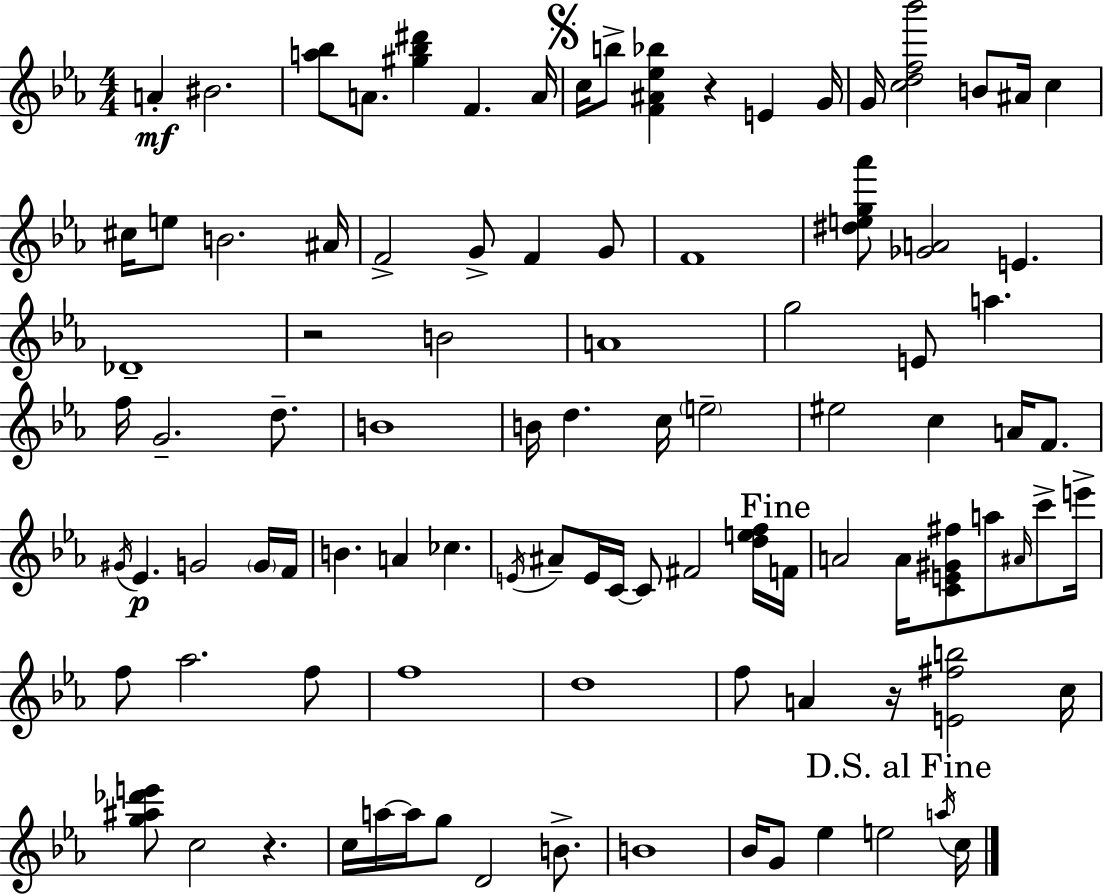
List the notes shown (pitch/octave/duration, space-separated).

A4/q B#4/h. [A5,Bb5]/e A4/e. [G#5,Bb5,D#6]/q F4/q. A4/s C5/s B5/e [F4,A#4,Eb5,Bb5]/q R/q E4/q G4/s G4/s [C5,D5,F5,Bb6]/h B4/e A#4/s C5/q C#5/s E5/e B4/h. A#4/s F4/h G4/e F4/q G4/e F4/w [D#5,E5,G5,Ab6]/e [Gb4,A4]/h E4/q. Db4/w R/h B4/h A4/w G5/h E4/e A5/q. F5/s G4/h. D5/e. B4/w B4/s D5/q. C5/s E5/h E#5/h C5/q A4/s F4/e. {G#4/s} Eb4/q. G4/h G4/s F4/s B4/q. A4/q Cb5/q. {E4/s} A#4/e E4/s C4/s C4/e F#4/h [D5,E5,F5]/s F4/s A4/h A4/s [C4,E4,G#4,F#5]/e A5/e {A#4/s} C6/e E6/s F5/e Ab5/h. F5/e F5/w D5/w F5/e A4/q R/s [E4,F#5,B5]/h C5/s [G5,A#5,Db6,E6]/e C5/h R/q. C5/s A5/s A5/s G5/e D4/h B4/e. B4/w Bb4/s G4/e Eb5/q E5/h {A5/s} C5/s